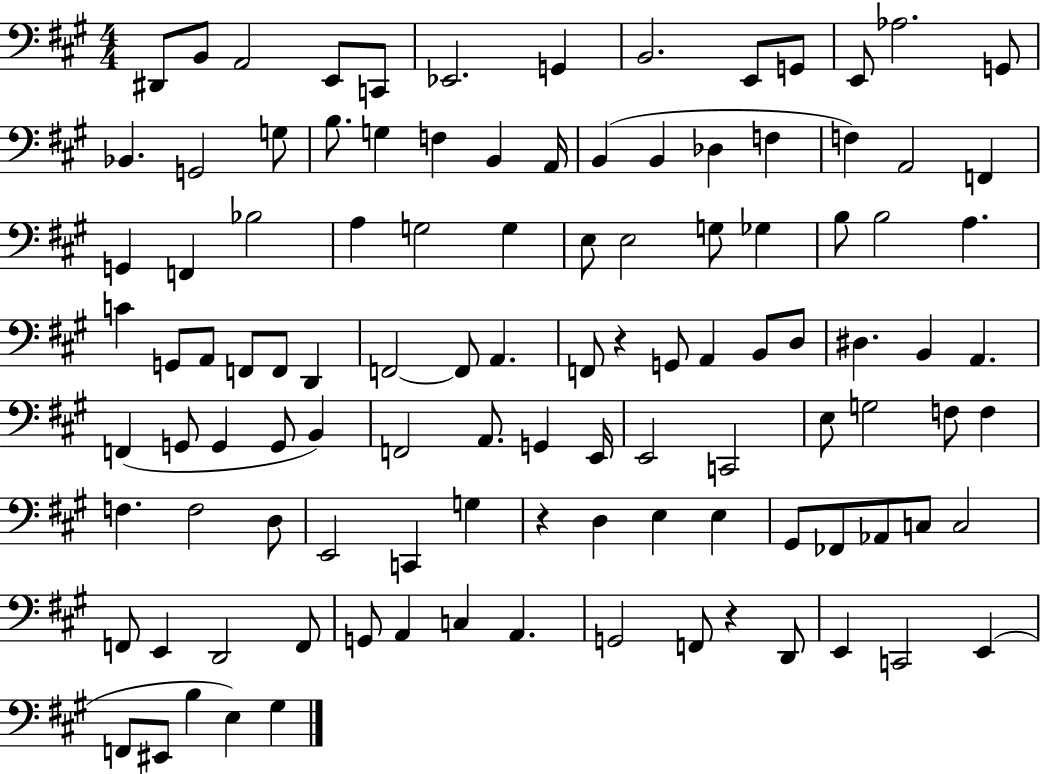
D#2/e B2/e A2/h E2/e C2/e Eb2/h. G2/q B2/h. E2/e G2/e E2/e Ab3/h. G2/e Bb2/q. G2/h G3/e B3/e. G3/q F3/q B2/q A2/s B2/q B2/q Db3/q F3/q F3/q A2/h F2/q G2/q F2/q Bb3/h A3/q G3/h G3/q E3/e E3/h G3/e Gb3/q B3/e B3/h A3/q. C4/q G2/e A2/e F2/e F2/e D2/q F2/h F2/e A2/q. F2/e R/q G2/e A2/q B2/e D3/e D#3/q. B2/q A2/q. F2/q G2/e G2/q G2/e B2/q F2/h A2/e. G2/q E2/s E2/h C2/h E3/e G3/h F3/e F3/q F3/q. F3/h D3/e E2/h C2/q G3/q R/q D3/q E3/q E3/q G#2/e Fb2/e Ab2/e C3/e C3/h F2/e E2/q D2/h F2/e G2/e A2/q C3/q A2/q. G2/h F2/e R/q D2/e E2/q C2/h E2/q F2/e E#2/e B3/q E3/q G#3/q